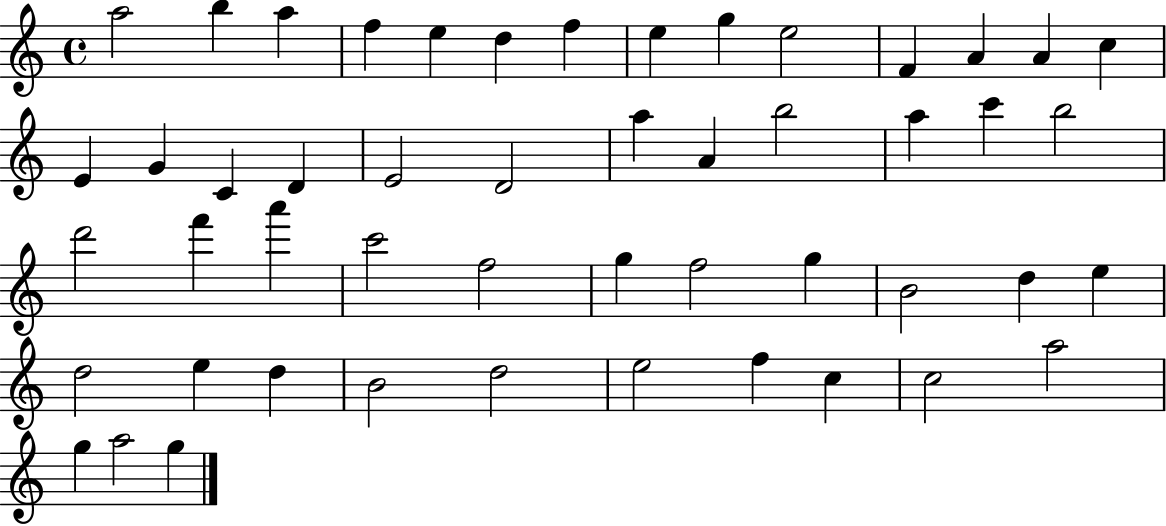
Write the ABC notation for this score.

X:1
T:
M:C
L:1/8
K:C
a4 b2 a2 | f2 e2 d2 f2 | e2 g2 e4 | F2 A2 A2 c2 |
E2 G2 C2 D2 | E4 D4 | a2 A2 b4 | a2 c'2 b4 |
d'4 f'2 a'2 | c'4 f4 | g2 f4 g2 | B4 d2 e2 |
d4 e2 d2 | B4 d4 | e4 f2 c2 | c4 a4 |
g2 a4 g2 |]